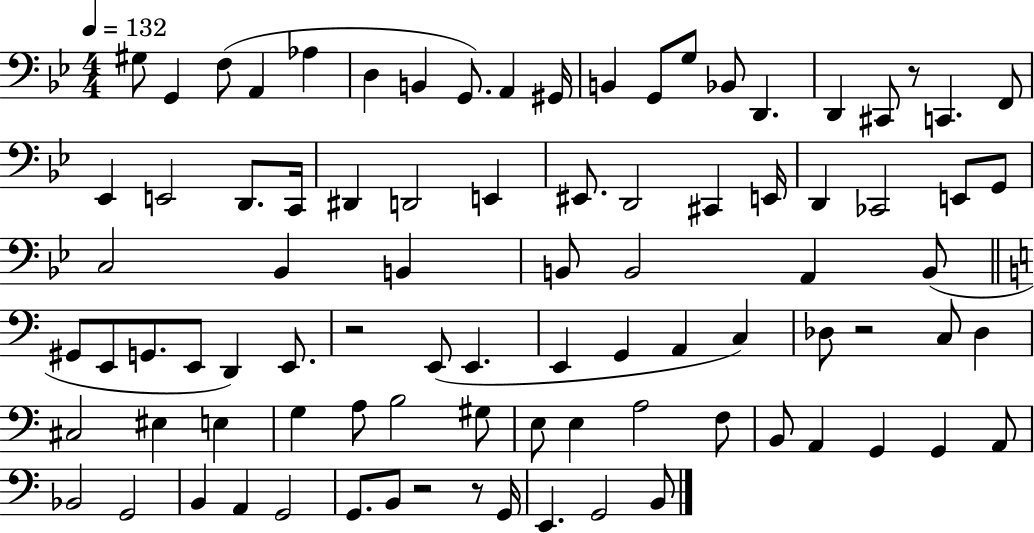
X:1
T:
M:4/4
L:1/8
Q:1/4=132
K:Bb clef=bass
^G, =G,,2 (F, A,,2 _A,2 | D,2 =B,,2 G,,3/2) A,,2 ^G,,/2 | =B,,2 G,, G, _B,, D,,3 | D,,2 ^C,, z =C,,3 F,, |
E,,2 =E,,4 D,,3/2 C,,/2 | ^D,,2 =D,,4 =E,,2 | ^E,,3/2 D,,4 ^C,,2 =E,,/2 | D,,2 _C,,4 =E,, G,, |
C,4 B,,2 =B,,2 | =B,, =B,,4 A,,2 (=B,, ||
K:C clef=bass
^G,, E,, =G,,3/2 E,, D,,2) E,,3/2 | z4 (E,, E,,3 | E,,2 G,,2 A,,2 C,2) | _D, z4 C, _D,2 |
^C,4 ^E,2 =E,2 | G,2 A, B,4 ^G, | E, E,2 A,4 F, | B,, A,,2 G,,2 G,,2 A,, |
_B,,4 G,,4 | B,,2 A,,2 G,,4 | G,,3/2 B,, z4 z G,,/2 | E,,3 G,,4 B,, |]